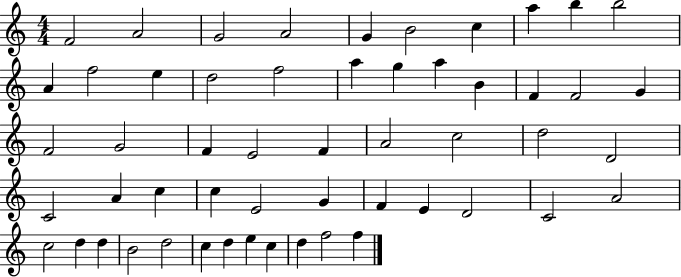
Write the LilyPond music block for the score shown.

{
  \clef treble
  \numericTimeSignature
  \time 4/4
  \key c \major
  f'2 a'2 | g'2 a'2 | g'4 b'2 c''4 | a''4 b''4 b''2 | \break a'4 f''2 e''4 | d''2 f''2 | a''4 g''4 a''4 b'4 | f'4 f'2 g'4 | \break f'2 g'2 | f'4 e'2 f'4 | a'2 c''2 | d''2 d'2 | \break c'2 a'4 c''4 | c''4 e'2 g'4 | f'4 e'4 d'2 | c'2 a'2 | \break c''2 d''4 d''4 | b'2 d''2 | c''4 d''4 e''4 c''4 | d''4 f''2 f''4 | \break \bar "|."
}